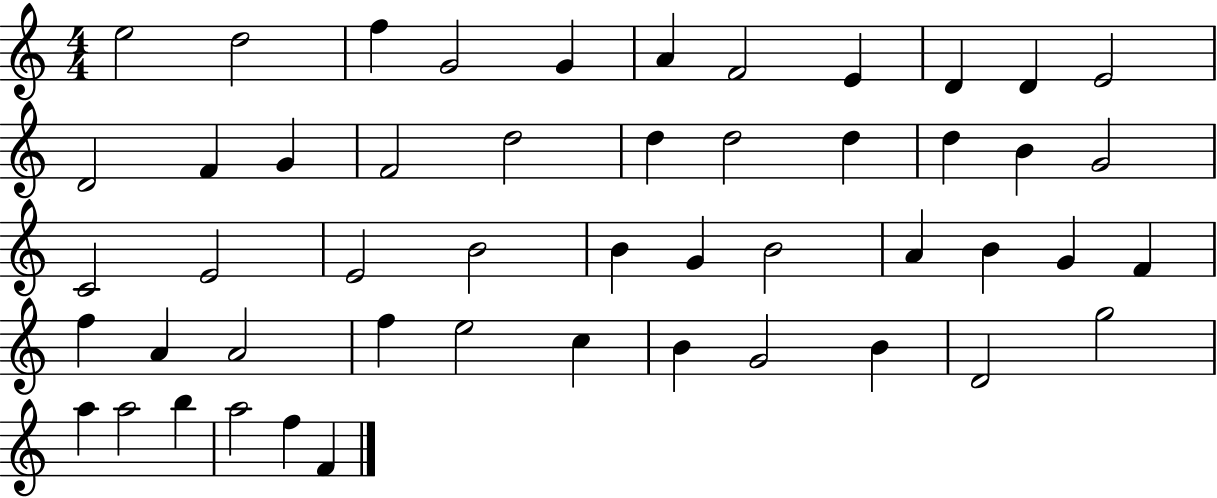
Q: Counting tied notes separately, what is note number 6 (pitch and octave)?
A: A4